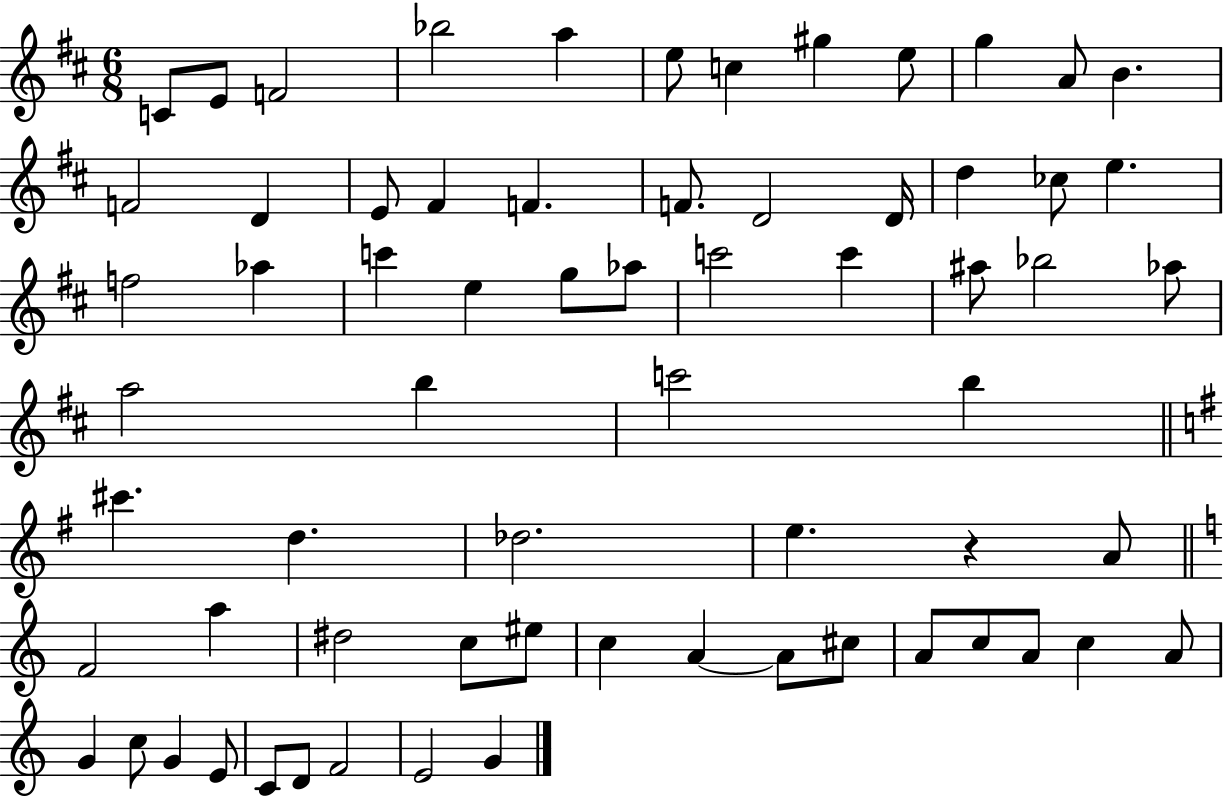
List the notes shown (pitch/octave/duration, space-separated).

C4/e E4/e F4/h Bb5/h A5/q E5/e C5/q G#5/q E5/e G5/q A4/e B4/q. F4/h D4/q E4/e F#4/q F4/q. F4/e. D4/h D4/s D5/q Cb5/e E5/q. F5/h Ab5/q C6/q E5/q G5/e Ab5/e C6/h C6/q A#5/e Bb5/h Ab5/e A5/h B5/q C6/h B5/q C#6/q. D5/q. Db5/h. E5/q. R/q A4/e F4/h A5/q D#5/h C5/e E#5/e C5/q A4/q A4/e C#5/e A4/e C5/e A4/e C5/q A4/e G4/q C5/e G4/q E4/e C4/e D4/e F4/h E4/h G4/q